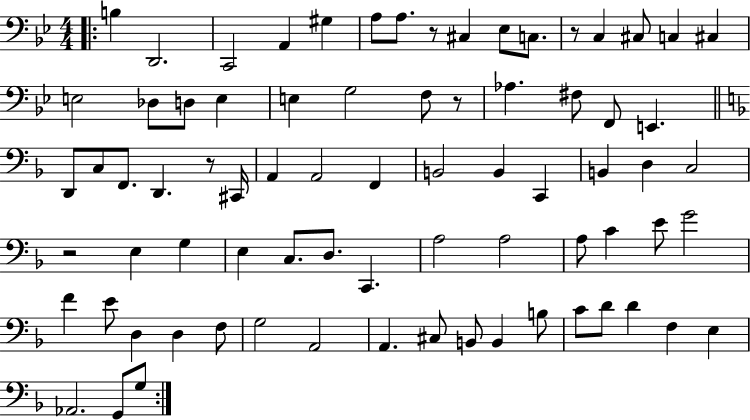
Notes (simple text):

B3/q D2/h. C2/h A2/q G#3/q A3/e A3/e. R/e C#3/q Eb3/e C3/e. R/e C3/q C#3/e C3/q C#3/q E3/h Db3/e D3/e E3/q E3/q G3/h F3/e R/e Ab3/q. F#3/e F2/e E2/q. D2/e C3/e F2/e. D2/q. R/e C#2/s A2/q A2/h F2/q B2/h B2/q C2/q B2/q D3/q C3/h R/h E3/q G3/q E3/q C3/e. D3/e. C2/q. A3/h A3/h A3/e C4/q E4/e G4/h F4/q E4/e D3/q D3/q F3/e G3/h A2/h A2/q. C#3/e B2/e B2/q B3/e C4/e D4/e D4/q F3/q E3/q Ab2/h. G2/e G3/e